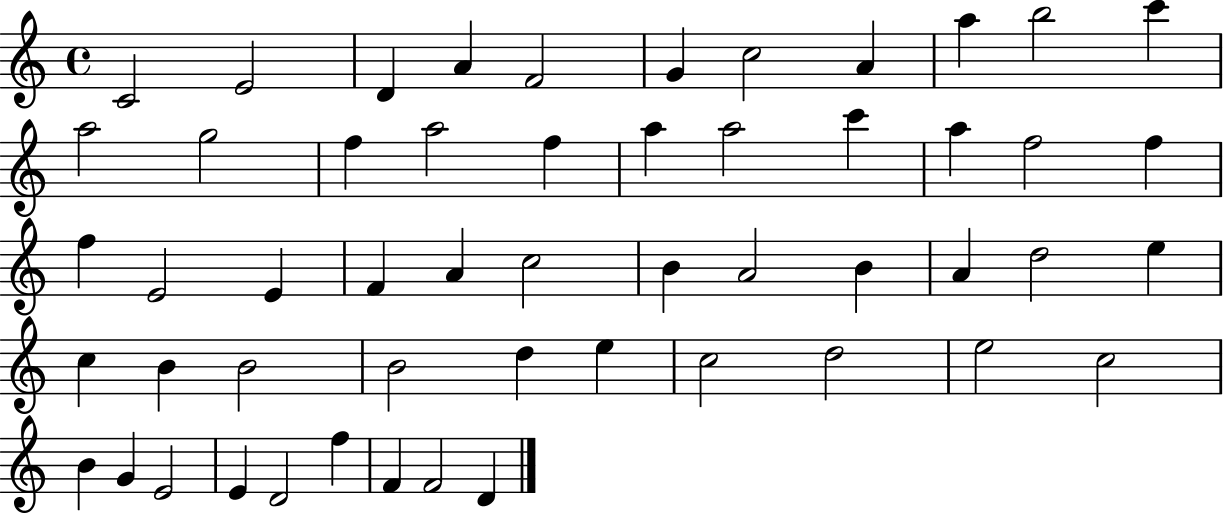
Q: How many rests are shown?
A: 0